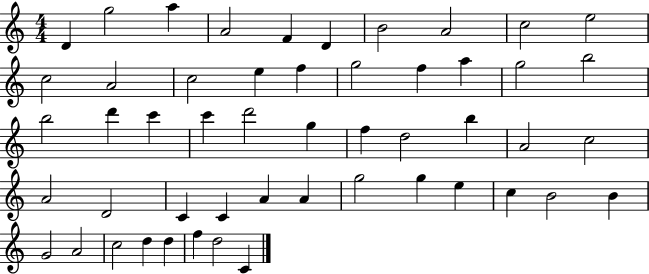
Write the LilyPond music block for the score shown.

{
  \clef treble
  \numericTimeSignature
  \time 4/4
  \key c \major
  d'4 g''2 a''4 | a'2 f'4 d'4 | b'2 a'2 | c''2 e''2 | \break c''2 a'2 | c''2 e''4 f''4 | g''2 f''4 a''4 | g''2 b''2 | \break b''2 d'''4 c'''4 | c'''4 d'''2 g''4 | f''4 d''2 b''4 | a'2 c''2 | \break a'2 d'2 | c'4 c'4 a'4 a'4 | g''2 g''4 e''4 | c''4 b'2 b'4 | \break g'2 a'2 | c''2 d''4 d''4 | f''4 d''2 c'4 | \bar "|."
}